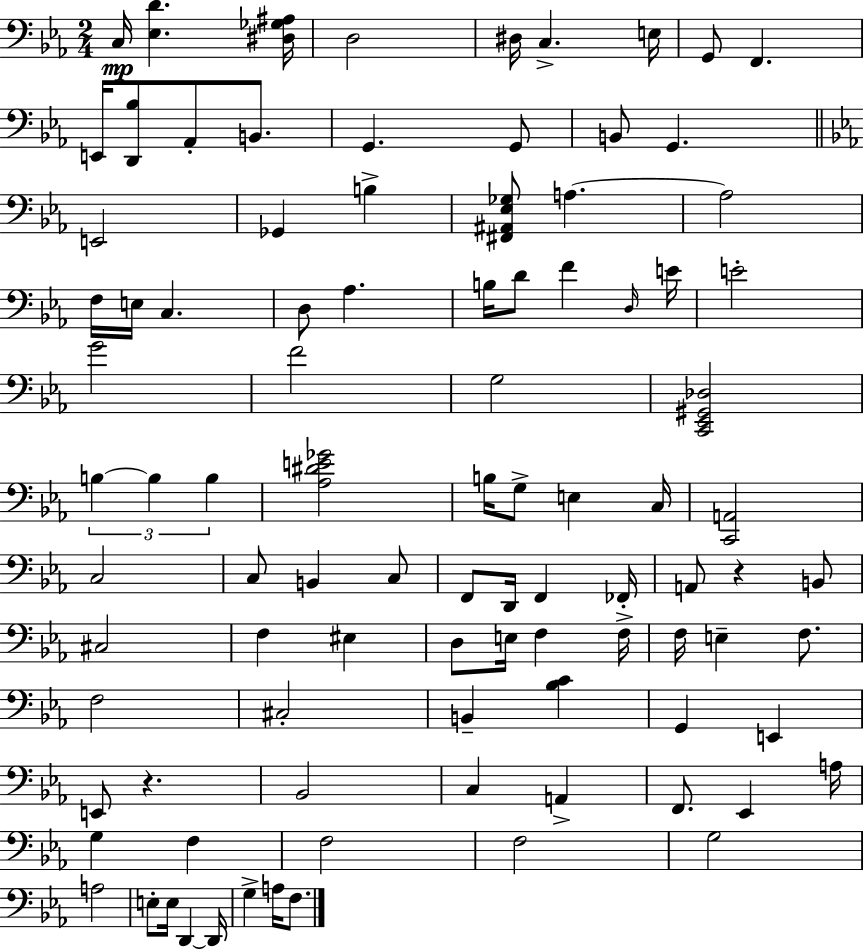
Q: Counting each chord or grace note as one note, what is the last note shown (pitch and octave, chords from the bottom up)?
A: F3